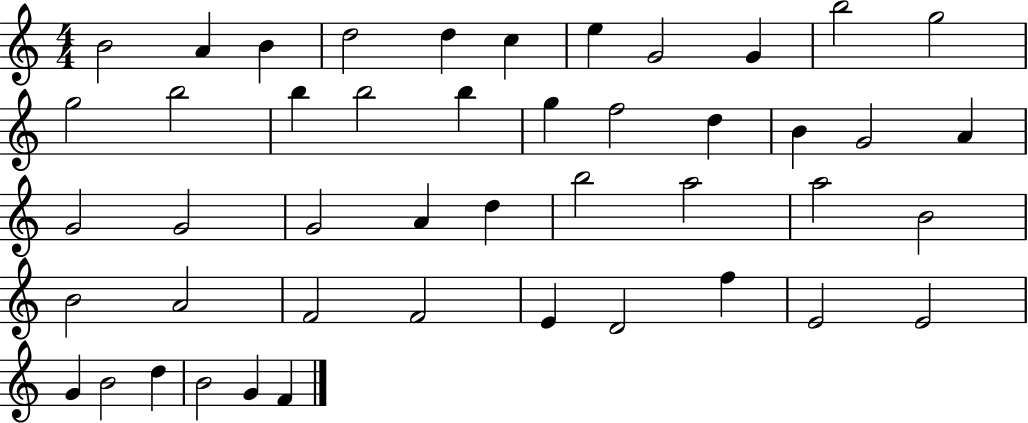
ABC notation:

X:1
T:
M:4/4
L:1/8
K:C
B4 A2 B2 | d4 d2 c2 | e2 G4 G2 | b4 g4 |
g4 b4 | b2 b4 b2 | g2 f4 d2 | B2 G4 A2 |
G4 G4 | G4 A2 d2 | b4 a4 | a4 B4 |
B4 A4 | F4 F4 | E2 D4 f2 | E4 E4 |
G2 B4 d2 | B4 G2 F2 |]